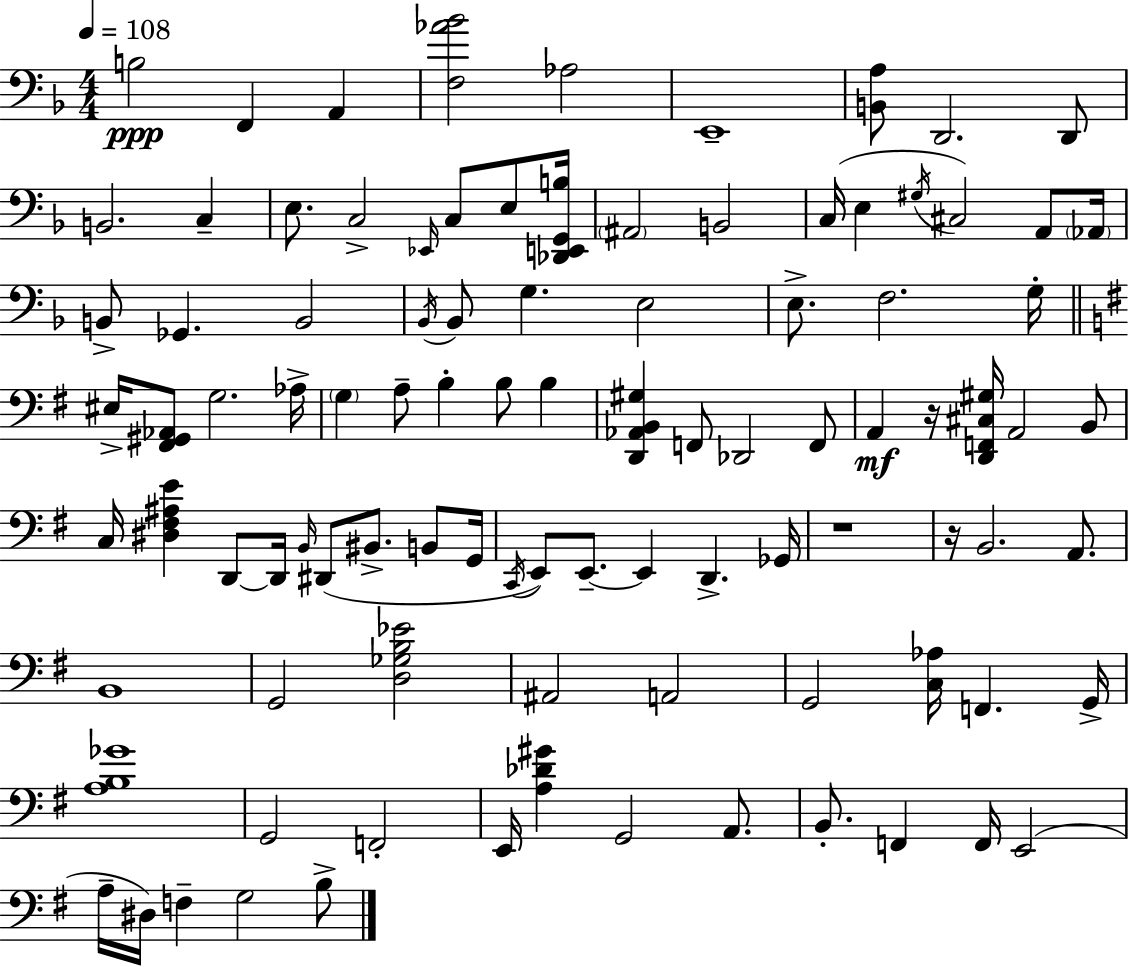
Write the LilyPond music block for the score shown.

{
  \clef bass
  \numericTimeSignature
  \time 4/4
  \key d \minor
  \tempo 4 = 108
  b2\ppp f,4 a,4 | <f aes' bes'>2 aes2 | e,1-- | <b, a>8 d,2. d,8 | \break b,2. c4-- | e8. c2-> \grace { ees,16 } c8 e8 <des, e, g, b>16 | \parenthesize ais,2 b,2 | c16( e4 \acciaccatura { gis16 }) cis2 a,8 \parenthesize aes,16 | \break b,8-> ges,4. b,2 | \acciaccatura { bes,16 } bes,8 g4. e2 | e8.-> f2. g16-. | \bar "||" \break \key g \major eis16-> <fis, gis, aes,>8 g2. aes16-> | \parenthesize g4 a8-- b4-. b8 b4 | <d, aes, b, gis>4 f,8 des,2 f,8 | a,4\mf r16 <d, f, cis gis>16 a,2 b,8 | \break c16 <dis fis ais e'>4 d,8~ d,16 \grace { b,16 } dis,8( bis,8.-> b,8 g,16 | \acciaccatura { c,16 } e,8) e,8.--~ e,4 d,4.-> ges,16 | r1 | r16 b,2. a,8. | \break b,1 | g,2 <d ges b ees'>2 | ais,2 a,2 | g,2 <c aes>16 f,4. g,16-> | \break <a b ges'>1 | g,2 f,2-. | e,16 <a des' gis'>4 g,2 a,8. | b,8.-. f,4 f,16 e,2( | \break a16-- dis16) f4-- g2 b8-> | \bar "|."
}